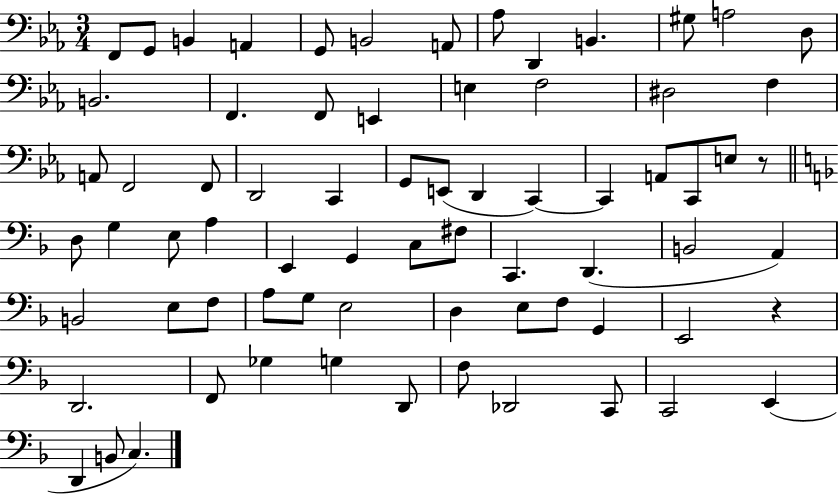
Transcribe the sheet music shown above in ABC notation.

X:1
T:
M:3/4
L:1/8
K:Eb clef=bass
F,, G,, =B,,2 =A,,2 | G,, =B,,4 =A,, | A, D,,2 =B,,3 | ^G, =A,4 D, |
=B,,6 | F,,3 F,, =E,,2 | =E,2 F,4 | ^D,4 F,2 |
=A,, F,,4 F,, | D,,4 C,,2 | G,, (=E,, D,,2 C,,2-) | C,,2 =A,, C,, =E, z ||
K:F clef=bass
D, G,2 E, A,2 | E,,2 G,,2 C, ^F, | C,,3 (D,,3 | =B,,4 A,,2) |
=B,,4 E, F, | A, G, E,4 | D,2 E, F, G,,2 | E,,4 z2 |
D,,6 | F,, _G,2 =G,2 D,, | F, _D,,4 C,, | C,,4 (E,,2 |
D,,2 =B,, C,3) |]